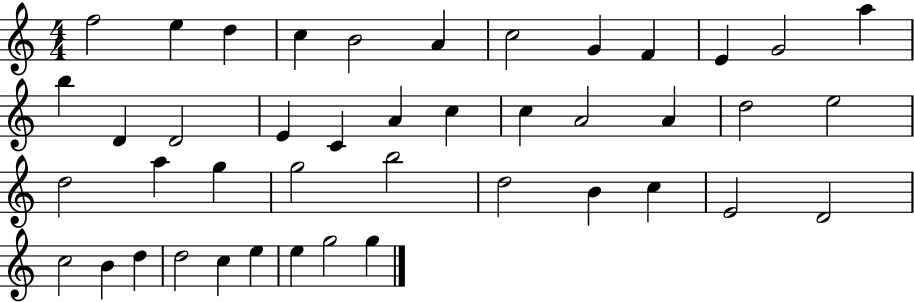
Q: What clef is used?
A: treble